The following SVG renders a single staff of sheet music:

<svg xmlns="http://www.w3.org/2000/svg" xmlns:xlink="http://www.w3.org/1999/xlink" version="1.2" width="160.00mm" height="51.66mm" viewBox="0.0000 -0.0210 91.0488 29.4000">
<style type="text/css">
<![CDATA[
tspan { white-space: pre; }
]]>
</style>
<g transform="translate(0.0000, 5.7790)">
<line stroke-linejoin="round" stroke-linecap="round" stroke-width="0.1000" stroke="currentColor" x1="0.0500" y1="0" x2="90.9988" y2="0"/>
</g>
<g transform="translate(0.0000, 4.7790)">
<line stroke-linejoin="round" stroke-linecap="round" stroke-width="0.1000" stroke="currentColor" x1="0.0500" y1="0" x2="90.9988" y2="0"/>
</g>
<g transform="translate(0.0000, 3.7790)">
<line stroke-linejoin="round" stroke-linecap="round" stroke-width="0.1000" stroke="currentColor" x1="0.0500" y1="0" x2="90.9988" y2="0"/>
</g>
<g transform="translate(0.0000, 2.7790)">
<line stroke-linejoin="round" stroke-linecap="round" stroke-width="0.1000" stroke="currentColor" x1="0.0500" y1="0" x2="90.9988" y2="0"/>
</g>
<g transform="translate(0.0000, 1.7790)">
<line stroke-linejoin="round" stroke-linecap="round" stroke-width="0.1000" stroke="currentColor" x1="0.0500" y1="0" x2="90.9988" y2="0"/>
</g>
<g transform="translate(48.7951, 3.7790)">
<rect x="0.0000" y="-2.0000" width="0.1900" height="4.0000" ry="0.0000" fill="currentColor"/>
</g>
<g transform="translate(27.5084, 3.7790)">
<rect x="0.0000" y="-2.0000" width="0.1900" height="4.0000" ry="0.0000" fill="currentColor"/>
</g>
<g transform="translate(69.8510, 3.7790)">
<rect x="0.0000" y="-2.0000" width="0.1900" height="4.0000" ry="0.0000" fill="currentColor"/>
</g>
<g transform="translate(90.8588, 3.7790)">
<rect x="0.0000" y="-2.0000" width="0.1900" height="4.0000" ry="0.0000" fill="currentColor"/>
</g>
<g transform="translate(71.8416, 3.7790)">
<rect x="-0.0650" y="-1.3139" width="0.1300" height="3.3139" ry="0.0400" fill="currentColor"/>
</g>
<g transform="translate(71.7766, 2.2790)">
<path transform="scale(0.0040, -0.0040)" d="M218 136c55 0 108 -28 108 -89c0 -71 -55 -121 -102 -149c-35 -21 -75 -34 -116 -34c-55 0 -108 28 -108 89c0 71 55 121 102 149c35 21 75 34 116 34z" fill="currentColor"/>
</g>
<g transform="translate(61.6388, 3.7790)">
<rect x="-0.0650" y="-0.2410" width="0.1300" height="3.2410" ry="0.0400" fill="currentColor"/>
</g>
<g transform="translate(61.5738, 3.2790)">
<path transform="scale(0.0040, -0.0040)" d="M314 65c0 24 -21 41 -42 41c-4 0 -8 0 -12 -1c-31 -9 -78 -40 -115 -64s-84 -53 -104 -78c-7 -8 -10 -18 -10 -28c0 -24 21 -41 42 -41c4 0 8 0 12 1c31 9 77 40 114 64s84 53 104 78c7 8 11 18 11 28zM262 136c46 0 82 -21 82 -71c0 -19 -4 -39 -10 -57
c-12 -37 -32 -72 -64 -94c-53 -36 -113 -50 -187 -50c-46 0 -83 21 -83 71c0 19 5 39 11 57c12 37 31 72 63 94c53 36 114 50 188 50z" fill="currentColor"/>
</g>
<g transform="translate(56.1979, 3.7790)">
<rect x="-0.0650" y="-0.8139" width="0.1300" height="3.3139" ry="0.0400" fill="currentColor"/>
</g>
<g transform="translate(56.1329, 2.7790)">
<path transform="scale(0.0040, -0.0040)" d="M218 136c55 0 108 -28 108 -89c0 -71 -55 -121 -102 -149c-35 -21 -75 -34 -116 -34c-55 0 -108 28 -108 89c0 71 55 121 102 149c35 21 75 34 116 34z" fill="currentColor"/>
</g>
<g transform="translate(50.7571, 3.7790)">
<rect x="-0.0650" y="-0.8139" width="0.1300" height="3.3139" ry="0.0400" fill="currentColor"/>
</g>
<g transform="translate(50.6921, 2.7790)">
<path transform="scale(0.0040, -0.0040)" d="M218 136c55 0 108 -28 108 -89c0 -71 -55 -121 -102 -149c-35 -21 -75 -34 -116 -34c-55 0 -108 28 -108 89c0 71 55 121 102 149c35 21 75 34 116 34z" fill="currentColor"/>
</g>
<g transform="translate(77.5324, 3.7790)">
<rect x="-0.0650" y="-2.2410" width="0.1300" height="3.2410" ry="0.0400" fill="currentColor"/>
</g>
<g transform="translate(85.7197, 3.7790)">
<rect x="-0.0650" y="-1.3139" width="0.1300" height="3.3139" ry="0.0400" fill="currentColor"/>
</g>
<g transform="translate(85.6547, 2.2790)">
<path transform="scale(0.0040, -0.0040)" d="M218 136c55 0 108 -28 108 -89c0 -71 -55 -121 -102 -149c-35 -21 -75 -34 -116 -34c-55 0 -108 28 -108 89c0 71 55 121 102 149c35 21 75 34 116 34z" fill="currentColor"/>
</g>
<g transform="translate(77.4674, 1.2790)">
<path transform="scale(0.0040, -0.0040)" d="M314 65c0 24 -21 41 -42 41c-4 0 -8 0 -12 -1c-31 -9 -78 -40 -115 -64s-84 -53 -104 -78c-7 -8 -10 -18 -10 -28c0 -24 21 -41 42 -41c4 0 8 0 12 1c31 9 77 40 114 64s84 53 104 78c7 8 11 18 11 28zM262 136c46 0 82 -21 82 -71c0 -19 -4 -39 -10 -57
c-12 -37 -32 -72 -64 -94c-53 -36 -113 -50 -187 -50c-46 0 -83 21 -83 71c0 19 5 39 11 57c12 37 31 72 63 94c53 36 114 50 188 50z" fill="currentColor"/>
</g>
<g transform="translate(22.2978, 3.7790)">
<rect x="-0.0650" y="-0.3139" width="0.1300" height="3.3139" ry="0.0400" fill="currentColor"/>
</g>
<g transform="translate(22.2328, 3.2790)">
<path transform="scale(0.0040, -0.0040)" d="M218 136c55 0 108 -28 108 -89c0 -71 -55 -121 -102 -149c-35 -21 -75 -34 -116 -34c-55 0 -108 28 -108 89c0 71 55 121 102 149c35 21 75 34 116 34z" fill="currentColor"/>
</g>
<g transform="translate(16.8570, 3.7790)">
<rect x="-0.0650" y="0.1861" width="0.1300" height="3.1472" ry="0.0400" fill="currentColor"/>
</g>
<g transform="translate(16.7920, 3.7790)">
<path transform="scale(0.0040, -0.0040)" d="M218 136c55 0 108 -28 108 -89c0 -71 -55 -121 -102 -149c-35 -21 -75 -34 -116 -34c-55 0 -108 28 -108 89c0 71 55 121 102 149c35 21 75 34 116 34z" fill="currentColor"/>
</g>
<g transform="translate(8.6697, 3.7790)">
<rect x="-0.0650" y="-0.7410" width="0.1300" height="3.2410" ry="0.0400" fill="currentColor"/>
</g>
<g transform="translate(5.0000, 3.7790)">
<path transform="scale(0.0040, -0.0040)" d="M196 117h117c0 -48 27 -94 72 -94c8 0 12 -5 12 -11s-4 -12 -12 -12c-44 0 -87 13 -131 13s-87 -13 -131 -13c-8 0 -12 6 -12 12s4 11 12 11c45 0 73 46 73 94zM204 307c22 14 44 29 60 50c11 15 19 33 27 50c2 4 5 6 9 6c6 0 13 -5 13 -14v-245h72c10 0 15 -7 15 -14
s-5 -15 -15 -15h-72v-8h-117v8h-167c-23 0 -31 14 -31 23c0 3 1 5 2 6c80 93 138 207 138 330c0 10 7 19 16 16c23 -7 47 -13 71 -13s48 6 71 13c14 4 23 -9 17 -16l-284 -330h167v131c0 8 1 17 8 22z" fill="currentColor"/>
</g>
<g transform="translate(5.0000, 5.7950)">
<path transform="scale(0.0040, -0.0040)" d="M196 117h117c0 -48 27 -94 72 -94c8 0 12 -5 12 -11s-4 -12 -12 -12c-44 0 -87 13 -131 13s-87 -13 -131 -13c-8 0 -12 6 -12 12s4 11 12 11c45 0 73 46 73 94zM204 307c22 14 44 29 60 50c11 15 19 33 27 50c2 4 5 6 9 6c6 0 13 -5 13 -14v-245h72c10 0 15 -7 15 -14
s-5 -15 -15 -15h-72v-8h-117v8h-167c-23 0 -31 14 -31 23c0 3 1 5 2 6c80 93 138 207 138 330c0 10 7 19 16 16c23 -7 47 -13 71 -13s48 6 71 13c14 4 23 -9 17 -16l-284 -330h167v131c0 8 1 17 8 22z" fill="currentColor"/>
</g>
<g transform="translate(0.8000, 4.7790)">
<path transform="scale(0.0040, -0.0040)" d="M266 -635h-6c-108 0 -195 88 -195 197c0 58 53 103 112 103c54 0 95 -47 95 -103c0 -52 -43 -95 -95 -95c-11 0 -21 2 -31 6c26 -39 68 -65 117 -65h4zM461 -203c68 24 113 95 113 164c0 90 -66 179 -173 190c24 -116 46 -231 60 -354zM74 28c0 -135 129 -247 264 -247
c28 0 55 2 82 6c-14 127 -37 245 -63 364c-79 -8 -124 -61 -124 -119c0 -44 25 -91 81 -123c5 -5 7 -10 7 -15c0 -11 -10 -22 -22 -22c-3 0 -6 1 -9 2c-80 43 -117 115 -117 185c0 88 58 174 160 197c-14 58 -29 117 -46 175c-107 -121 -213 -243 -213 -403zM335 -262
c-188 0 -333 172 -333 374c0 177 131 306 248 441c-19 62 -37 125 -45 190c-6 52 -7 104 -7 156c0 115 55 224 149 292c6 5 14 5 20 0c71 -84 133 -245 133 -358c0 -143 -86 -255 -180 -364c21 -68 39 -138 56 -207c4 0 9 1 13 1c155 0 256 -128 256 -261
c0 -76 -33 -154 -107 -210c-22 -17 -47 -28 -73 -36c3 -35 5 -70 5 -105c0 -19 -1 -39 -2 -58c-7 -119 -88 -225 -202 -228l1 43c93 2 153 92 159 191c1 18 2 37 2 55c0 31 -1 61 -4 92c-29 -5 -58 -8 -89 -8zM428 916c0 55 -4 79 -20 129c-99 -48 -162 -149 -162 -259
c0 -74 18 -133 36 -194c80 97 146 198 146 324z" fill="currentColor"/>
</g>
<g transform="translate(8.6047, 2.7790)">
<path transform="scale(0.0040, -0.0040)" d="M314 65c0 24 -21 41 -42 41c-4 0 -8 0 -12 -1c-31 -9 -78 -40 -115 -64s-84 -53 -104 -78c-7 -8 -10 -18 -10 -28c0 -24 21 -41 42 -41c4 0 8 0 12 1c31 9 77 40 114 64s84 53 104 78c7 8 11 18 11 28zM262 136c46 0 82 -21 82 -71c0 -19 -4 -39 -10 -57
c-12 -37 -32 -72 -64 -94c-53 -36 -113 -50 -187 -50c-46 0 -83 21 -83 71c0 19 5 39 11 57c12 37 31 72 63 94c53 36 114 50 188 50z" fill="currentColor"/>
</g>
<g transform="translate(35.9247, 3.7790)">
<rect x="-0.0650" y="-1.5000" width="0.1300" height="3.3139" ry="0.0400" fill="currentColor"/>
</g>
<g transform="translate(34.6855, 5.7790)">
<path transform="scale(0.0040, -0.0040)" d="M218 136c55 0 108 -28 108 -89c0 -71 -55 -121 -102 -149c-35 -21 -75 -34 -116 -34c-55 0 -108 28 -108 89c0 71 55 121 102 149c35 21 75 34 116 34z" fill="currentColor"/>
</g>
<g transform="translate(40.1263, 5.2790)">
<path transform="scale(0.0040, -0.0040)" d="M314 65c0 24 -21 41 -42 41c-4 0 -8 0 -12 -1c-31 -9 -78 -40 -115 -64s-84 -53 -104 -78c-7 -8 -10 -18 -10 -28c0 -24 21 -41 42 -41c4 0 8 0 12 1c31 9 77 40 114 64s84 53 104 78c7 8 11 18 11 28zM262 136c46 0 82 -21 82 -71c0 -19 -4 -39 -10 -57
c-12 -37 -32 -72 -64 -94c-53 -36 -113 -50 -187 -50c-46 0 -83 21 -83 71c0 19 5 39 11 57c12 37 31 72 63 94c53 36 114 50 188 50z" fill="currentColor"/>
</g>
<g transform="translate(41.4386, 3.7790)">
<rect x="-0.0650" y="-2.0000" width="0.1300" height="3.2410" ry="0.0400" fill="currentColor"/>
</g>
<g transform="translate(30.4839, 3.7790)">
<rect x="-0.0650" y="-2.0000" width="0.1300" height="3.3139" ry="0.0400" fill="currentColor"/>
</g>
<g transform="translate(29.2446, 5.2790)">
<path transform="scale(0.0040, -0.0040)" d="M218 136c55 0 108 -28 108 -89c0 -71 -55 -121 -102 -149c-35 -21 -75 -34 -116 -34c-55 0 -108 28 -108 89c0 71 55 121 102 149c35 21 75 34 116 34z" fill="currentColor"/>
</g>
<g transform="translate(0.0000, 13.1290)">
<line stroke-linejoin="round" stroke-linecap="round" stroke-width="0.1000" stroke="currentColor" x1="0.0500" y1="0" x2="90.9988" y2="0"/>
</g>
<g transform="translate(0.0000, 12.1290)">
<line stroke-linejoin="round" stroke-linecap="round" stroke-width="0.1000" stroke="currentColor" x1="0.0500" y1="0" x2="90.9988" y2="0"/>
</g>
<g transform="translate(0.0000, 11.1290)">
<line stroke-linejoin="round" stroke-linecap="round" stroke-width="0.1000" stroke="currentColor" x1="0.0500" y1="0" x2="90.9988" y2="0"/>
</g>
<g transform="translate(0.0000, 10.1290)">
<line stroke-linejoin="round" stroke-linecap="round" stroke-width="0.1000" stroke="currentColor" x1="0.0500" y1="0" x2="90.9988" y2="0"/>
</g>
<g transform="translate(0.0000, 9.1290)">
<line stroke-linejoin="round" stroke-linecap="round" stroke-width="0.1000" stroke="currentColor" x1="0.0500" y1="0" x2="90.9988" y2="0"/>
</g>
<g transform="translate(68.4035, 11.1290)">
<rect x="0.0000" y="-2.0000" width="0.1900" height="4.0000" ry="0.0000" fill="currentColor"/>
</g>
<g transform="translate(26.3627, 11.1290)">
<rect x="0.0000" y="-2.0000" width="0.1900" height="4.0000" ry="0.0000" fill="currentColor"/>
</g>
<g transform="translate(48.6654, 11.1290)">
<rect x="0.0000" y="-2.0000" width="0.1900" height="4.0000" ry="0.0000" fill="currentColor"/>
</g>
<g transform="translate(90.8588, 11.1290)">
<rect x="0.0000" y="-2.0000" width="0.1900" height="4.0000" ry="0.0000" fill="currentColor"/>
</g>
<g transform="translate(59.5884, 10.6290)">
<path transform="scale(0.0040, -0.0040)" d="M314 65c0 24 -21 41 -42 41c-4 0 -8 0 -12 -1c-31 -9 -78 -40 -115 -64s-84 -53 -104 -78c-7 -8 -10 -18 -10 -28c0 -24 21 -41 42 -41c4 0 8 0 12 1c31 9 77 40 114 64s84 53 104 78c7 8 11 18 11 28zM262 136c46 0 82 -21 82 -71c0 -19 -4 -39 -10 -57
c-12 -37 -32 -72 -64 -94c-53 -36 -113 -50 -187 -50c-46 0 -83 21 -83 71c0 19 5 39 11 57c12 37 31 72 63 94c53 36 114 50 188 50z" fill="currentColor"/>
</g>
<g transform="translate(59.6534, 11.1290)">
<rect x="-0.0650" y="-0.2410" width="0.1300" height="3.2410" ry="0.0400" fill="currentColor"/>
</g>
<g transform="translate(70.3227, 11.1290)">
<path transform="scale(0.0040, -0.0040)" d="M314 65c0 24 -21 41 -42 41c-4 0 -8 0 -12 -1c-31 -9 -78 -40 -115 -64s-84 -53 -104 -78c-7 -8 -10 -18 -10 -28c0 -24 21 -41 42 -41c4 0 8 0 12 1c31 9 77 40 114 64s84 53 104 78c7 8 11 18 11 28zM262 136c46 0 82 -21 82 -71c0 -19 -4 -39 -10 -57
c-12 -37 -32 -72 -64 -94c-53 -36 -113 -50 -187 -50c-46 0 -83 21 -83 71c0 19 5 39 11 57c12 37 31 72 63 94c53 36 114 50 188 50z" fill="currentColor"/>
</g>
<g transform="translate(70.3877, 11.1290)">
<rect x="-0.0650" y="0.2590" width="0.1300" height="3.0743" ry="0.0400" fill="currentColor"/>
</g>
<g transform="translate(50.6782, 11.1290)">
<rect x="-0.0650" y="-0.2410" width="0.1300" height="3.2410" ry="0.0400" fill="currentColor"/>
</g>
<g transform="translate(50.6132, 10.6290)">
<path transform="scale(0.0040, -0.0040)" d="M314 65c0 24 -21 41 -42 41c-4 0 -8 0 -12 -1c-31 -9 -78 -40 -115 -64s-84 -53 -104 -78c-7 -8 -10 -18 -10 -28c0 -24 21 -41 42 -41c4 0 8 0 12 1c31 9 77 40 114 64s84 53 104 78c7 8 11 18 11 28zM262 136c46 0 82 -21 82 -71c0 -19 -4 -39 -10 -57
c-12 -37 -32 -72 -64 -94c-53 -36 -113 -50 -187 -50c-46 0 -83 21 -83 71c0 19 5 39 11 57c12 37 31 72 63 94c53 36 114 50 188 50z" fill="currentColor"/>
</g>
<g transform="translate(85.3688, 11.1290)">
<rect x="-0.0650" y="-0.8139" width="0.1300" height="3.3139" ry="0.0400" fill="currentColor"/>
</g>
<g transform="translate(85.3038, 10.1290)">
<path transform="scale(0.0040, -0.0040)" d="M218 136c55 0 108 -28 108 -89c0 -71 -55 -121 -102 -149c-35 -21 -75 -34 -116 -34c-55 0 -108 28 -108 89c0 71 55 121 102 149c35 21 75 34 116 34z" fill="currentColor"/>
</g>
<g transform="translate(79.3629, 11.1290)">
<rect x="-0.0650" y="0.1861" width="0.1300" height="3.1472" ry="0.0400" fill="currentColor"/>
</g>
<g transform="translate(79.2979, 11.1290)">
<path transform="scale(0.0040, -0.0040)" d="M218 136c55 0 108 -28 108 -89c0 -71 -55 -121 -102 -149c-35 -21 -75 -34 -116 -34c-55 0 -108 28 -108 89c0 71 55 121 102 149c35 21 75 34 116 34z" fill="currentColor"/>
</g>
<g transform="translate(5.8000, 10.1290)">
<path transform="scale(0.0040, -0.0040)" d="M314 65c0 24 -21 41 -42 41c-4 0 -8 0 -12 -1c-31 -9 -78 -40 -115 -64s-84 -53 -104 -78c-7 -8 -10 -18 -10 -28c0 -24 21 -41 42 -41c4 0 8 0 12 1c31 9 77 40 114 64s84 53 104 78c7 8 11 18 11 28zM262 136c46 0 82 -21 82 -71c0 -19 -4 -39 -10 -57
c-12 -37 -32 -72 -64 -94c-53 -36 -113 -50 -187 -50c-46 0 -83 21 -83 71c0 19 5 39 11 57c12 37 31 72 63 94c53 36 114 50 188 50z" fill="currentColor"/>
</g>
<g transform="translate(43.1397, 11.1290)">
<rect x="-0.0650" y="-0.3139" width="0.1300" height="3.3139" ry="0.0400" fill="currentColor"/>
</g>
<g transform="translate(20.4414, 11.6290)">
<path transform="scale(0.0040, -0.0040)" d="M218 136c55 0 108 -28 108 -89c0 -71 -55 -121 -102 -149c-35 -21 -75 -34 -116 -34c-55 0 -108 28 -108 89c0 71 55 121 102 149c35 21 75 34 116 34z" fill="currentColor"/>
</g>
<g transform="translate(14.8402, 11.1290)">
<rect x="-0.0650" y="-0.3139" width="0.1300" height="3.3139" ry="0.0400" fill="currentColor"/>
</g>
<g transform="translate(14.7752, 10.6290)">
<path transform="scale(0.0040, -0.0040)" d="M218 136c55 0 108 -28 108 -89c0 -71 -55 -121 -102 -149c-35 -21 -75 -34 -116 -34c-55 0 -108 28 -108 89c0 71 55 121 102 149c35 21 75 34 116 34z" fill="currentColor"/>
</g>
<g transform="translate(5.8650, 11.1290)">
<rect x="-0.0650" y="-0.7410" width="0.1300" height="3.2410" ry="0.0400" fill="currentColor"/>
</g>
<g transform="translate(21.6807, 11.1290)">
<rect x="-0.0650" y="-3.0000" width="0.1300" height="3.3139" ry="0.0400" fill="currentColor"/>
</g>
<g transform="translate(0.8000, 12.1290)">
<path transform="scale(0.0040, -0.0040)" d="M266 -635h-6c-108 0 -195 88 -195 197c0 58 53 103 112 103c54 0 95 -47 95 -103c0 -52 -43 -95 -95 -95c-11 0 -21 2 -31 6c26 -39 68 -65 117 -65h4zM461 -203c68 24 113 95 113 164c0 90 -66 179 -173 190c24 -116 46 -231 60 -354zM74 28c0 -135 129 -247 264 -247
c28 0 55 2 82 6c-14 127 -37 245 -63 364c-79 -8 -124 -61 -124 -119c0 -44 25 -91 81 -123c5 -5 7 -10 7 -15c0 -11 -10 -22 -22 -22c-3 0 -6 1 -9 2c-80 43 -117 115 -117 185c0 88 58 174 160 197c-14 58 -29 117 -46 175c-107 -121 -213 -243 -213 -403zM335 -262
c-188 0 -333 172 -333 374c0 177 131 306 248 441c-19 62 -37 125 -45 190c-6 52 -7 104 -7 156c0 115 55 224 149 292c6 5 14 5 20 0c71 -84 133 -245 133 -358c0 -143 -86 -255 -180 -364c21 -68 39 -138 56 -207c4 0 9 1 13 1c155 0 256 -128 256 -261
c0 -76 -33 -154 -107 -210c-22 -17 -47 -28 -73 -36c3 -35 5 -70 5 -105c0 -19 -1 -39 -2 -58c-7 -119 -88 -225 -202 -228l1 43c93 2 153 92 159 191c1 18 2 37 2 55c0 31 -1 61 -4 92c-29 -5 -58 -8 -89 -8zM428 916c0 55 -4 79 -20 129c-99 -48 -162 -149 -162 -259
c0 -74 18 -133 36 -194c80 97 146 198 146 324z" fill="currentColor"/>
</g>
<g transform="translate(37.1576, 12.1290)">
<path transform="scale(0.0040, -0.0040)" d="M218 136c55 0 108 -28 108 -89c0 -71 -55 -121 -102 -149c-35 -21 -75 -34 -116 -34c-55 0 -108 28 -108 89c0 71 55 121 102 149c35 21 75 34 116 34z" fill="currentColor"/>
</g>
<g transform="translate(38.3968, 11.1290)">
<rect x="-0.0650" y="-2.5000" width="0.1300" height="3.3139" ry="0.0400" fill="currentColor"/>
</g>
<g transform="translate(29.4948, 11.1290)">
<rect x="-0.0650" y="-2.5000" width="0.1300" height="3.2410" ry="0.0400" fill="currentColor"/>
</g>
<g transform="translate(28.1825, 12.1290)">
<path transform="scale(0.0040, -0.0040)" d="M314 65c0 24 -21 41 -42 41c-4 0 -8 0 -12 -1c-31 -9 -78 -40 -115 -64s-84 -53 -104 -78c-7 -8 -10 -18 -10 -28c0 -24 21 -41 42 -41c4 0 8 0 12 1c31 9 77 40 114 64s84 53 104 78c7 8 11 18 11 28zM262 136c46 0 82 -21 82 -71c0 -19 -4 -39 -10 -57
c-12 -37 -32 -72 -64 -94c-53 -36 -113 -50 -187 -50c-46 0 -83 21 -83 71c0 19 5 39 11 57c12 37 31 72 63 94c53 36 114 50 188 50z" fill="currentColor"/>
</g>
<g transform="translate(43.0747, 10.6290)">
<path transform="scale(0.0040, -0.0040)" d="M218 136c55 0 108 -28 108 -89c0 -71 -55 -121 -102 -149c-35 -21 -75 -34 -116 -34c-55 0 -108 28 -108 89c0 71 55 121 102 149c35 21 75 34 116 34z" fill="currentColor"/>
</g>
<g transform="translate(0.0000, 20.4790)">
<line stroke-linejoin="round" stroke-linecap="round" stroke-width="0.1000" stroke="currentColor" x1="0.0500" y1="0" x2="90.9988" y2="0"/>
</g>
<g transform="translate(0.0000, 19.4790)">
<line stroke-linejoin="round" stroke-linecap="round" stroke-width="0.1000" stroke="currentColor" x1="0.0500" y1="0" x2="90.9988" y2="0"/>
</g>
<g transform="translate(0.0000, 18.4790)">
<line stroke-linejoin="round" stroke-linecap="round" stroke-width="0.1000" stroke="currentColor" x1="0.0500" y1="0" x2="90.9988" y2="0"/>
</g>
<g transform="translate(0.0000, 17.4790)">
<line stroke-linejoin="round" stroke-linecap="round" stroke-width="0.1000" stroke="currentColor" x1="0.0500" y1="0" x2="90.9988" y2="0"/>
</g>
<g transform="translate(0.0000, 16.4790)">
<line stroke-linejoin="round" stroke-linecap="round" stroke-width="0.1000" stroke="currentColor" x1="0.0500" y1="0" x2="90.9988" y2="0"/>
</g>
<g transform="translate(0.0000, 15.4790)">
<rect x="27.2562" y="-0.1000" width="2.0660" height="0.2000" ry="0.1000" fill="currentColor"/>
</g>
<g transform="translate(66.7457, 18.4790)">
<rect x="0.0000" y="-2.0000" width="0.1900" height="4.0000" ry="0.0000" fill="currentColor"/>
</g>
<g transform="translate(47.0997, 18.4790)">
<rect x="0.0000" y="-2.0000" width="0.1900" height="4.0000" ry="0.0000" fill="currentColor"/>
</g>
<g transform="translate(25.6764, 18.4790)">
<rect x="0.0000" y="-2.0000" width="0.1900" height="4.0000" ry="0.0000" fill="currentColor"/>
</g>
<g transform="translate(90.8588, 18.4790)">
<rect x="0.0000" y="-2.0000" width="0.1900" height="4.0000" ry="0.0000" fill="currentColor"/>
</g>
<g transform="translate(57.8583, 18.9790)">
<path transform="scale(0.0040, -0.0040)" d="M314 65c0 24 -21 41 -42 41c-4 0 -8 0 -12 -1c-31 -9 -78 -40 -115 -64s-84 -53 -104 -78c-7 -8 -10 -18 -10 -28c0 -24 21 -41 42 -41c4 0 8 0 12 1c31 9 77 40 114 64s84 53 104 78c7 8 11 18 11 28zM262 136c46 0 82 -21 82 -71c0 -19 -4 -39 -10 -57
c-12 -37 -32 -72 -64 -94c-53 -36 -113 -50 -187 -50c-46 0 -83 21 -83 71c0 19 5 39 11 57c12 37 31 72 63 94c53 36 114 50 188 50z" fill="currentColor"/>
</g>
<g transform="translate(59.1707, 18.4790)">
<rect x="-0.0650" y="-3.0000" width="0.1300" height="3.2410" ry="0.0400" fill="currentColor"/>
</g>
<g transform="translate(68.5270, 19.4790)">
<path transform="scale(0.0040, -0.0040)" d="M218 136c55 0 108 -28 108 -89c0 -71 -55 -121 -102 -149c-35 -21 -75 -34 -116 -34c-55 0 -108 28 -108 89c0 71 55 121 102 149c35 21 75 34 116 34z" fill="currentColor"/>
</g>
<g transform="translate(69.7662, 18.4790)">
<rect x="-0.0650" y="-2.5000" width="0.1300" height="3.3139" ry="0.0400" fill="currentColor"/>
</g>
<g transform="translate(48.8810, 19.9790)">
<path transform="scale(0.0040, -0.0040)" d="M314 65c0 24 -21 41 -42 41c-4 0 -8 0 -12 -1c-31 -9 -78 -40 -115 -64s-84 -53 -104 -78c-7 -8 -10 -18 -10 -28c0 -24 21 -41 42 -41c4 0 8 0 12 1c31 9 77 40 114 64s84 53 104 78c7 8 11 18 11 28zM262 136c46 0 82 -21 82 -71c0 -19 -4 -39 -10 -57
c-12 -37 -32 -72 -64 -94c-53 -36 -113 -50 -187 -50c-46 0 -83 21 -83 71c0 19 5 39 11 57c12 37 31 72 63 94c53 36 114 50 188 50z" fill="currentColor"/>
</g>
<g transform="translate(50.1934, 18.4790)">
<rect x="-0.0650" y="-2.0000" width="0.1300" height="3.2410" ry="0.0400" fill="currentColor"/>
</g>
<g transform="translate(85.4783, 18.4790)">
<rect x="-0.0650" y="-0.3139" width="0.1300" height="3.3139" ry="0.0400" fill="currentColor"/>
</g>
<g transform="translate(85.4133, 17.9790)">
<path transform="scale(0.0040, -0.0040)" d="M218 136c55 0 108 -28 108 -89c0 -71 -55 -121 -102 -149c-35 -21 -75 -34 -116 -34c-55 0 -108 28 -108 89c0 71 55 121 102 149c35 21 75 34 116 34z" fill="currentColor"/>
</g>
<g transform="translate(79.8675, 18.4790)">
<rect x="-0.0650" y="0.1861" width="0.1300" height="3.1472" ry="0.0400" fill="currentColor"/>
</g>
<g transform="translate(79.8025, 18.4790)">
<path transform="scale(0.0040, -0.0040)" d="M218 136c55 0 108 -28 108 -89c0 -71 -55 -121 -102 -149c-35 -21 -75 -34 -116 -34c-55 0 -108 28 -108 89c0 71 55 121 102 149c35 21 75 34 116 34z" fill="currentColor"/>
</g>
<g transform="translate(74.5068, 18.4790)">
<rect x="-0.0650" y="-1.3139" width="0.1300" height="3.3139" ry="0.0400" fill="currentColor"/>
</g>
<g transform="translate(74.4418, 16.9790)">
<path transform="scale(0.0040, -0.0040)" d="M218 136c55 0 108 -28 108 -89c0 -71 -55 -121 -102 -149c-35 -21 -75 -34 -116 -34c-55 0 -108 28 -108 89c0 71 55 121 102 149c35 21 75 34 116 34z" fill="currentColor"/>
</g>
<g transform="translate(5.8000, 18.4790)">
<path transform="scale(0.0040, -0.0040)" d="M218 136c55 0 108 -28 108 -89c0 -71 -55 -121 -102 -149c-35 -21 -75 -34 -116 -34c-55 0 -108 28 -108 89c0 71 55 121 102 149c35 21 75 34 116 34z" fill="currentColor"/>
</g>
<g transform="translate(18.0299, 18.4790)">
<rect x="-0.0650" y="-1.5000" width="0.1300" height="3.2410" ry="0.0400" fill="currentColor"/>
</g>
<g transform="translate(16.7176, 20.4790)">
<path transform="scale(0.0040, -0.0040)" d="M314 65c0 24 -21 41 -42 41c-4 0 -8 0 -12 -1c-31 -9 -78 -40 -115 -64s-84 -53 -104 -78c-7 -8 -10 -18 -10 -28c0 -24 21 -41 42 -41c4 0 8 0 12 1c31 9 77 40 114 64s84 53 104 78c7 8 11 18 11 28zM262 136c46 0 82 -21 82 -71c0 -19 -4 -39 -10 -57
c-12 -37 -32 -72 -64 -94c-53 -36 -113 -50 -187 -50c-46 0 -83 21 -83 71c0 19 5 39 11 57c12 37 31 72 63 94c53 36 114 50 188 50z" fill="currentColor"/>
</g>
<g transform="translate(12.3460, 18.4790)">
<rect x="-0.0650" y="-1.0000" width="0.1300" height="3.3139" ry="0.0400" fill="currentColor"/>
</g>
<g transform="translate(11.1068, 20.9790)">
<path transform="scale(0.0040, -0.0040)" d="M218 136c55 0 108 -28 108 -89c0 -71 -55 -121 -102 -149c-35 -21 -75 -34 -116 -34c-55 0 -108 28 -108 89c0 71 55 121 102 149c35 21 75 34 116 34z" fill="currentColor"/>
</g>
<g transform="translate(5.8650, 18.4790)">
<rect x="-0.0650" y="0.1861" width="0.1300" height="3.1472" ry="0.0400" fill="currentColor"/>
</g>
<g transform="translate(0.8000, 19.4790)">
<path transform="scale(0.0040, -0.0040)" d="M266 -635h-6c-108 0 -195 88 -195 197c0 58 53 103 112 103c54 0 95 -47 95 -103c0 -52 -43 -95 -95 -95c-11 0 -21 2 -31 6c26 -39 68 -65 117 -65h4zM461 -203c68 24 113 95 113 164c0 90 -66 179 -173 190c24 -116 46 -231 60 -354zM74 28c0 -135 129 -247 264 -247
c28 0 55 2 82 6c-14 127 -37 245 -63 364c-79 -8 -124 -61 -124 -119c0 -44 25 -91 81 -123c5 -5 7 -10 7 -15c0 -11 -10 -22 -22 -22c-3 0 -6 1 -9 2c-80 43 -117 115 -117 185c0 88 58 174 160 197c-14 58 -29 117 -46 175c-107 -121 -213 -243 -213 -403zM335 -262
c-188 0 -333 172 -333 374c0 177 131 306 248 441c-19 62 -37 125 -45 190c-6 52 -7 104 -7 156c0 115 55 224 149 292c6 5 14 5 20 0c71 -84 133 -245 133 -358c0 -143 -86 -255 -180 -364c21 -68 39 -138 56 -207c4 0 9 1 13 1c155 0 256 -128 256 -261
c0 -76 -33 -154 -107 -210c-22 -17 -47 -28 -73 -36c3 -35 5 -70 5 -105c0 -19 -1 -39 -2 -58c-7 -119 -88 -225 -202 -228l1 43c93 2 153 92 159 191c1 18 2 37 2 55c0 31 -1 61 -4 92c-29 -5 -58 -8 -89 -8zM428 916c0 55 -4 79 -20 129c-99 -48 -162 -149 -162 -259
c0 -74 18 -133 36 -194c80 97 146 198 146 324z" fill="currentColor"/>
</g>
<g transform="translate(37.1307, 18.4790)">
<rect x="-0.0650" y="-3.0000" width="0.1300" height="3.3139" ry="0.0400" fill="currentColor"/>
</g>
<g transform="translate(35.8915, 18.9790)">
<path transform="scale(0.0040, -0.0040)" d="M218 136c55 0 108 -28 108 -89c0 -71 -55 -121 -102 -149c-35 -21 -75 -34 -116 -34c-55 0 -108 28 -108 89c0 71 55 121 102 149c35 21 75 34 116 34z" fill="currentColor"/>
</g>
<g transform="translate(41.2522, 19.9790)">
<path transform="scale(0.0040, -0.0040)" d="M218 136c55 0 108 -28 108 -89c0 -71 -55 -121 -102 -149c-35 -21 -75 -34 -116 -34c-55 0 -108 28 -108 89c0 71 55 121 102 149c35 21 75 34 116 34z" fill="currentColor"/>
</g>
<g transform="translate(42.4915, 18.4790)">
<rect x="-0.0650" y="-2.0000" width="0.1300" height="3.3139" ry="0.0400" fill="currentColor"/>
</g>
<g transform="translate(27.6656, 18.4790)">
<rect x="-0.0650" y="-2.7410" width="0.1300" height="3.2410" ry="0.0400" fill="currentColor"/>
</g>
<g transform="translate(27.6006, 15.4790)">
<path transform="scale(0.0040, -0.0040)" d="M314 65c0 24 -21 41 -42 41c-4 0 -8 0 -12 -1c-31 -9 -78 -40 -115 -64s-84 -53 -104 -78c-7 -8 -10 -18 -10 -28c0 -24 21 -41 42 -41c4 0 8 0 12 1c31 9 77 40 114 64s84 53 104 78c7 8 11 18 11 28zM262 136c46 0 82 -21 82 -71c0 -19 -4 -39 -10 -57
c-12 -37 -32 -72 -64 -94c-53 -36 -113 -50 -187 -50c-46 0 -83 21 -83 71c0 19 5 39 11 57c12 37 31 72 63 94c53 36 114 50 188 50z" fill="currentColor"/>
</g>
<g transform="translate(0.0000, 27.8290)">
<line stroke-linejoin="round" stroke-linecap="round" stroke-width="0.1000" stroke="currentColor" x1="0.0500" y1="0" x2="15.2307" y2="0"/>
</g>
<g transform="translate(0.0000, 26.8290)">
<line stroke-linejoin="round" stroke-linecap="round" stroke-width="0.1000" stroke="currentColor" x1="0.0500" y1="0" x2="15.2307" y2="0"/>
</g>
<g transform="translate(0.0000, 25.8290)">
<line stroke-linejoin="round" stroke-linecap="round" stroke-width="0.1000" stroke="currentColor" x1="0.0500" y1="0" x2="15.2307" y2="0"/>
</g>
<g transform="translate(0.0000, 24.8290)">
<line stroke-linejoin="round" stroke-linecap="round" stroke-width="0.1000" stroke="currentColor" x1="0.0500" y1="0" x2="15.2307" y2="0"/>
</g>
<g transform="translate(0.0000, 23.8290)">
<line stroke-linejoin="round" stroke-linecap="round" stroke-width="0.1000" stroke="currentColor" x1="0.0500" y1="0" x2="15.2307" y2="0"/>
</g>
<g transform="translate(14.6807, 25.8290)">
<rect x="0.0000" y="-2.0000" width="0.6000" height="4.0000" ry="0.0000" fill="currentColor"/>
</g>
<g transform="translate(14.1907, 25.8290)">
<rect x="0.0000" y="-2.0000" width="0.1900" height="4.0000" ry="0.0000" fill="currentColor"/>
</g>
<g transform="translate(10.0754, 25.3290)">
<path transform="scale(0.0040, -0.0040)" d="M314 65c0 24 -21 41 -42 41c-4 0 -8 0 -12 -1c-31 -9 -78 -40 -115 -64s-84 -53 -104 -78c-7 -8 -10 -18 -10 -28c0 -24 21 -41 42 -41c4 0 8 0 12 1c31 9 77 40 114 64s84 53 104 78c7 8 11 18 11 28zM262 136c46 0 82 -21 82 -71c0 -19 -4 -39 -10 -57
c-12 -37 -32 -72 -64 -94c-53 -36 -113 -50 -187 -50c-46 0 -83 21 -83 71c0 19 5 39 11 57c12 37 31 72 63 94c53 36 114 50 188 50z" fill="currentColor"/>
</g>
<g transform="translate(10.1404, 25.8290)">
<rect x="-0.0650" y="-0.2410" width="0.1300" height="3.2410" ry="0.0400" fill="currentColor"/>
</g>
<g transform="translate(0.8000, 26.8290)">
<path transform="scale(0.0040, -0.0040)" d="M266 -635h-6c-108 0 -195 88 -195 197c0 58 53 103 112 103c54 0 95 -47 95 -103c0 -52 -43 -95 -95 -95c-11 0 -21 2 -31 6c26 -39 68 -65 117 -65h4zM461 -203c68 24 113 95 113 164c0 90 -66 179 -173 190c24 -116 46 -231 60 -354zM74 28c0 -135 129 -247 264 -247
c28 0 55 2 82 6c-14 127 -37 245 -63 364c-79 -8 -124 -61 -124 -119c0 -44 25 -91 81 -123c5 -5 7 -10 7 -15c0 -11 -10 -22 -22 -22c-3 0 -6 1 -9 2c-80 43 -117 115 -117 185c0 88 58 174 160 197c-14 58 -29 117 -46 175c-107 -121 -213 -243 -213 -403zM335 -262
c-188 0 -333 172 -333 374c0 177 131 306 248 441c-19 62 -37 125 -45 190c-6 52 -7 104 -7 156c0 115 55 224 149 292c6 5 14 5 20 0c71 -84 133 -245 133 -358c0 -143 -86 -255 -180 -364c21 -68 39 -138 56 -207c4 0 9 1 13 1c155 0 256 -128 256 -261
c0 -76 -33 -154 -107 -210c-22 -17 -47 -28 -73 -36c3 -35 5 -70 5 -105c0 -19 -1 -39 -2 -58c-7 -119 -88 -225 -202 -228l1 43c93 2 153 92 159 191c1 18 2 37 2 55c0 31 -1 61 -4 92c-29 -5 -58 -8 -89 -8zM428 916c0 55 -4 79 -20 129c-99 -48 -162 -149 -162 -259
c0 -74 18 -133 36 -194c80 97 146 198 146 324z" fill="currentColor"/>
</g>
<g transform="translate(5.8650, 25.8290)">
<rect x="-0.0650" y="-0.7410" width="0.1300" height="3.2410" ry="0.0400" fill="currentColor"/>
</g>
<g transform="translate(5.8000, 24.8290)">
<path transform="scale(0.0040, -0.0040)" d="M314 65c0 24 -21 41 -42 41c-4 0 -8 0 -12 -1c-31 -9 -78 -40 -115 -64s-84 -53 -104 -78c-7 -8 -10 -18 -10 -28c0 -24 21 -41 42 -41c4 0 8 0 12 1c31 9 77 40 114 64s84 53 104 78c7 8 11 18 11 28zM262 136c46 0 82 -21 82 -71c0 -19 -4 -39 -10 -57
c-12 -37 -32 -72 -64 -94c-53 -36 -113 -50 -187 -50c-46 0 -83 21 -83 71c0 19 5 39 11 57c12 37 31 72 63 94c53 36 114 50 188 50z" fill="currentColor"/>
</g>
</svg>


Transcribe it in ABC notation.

X:1
T:
M:4/4
L:1/8
K:C
d4 B2 c2 | F2 E2 F4 | d2 d2 c4 | e2 g4 e2 |
d4 c2 A2 | G4 G2 c2 | c4 c4 | B4 B2 d2 |
B2 D2 E4 | a4 A2 F2 | F4 A4 | G2 e2 B2 c2 |
d4 c4 |]